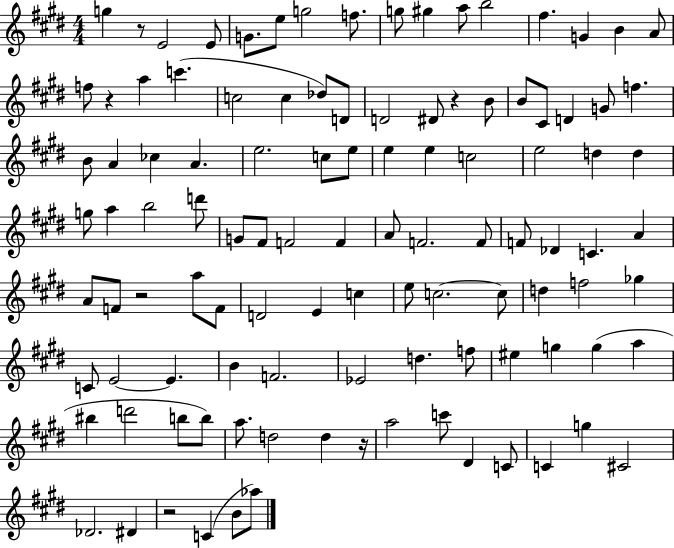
G5/q R/e E4/h E4/e G4/e. E5/e G5/h F5/e. G5/e G#5/q A5/e B5/h F#5/q. G4/q B4/q A4/e F5/e R/q A5/q C6/q. C5/h C5/q Db5/e D4/e D4/h D#4/e R/q B4/e B4/e C#4/e D4/q G4/e F5/q. B4/e A4/q Cb5/q A4/q. E5/h. C5/e E5/e E5/q E5/q C5/h E5/h D5/q D5/q G5/e A5/q B5/h D6/e G4/e F#4/e F4/h F4/q A4/e F4/h. F4/e F4/e Db4/q C4/q. A4/q A4/e F4/e R/h A5/e F4/e D4/h E4/q C5/q E5/e C5/h. C5/e D5/q F5/h Gb5/q C4/e E4/h E4/q. B4/q F4/h. Eb4/h D5/q. F5/e E#5/q G5/q G5/q A5/q B#5/q D6/h B5/e B5/e A5/e. D5/h D5/q R/s A5/h C6/e D#4/q C4/e C4/q G5/q C#4/h Db4/h. D#4/q R/h C4/q B4/e Ab5/e